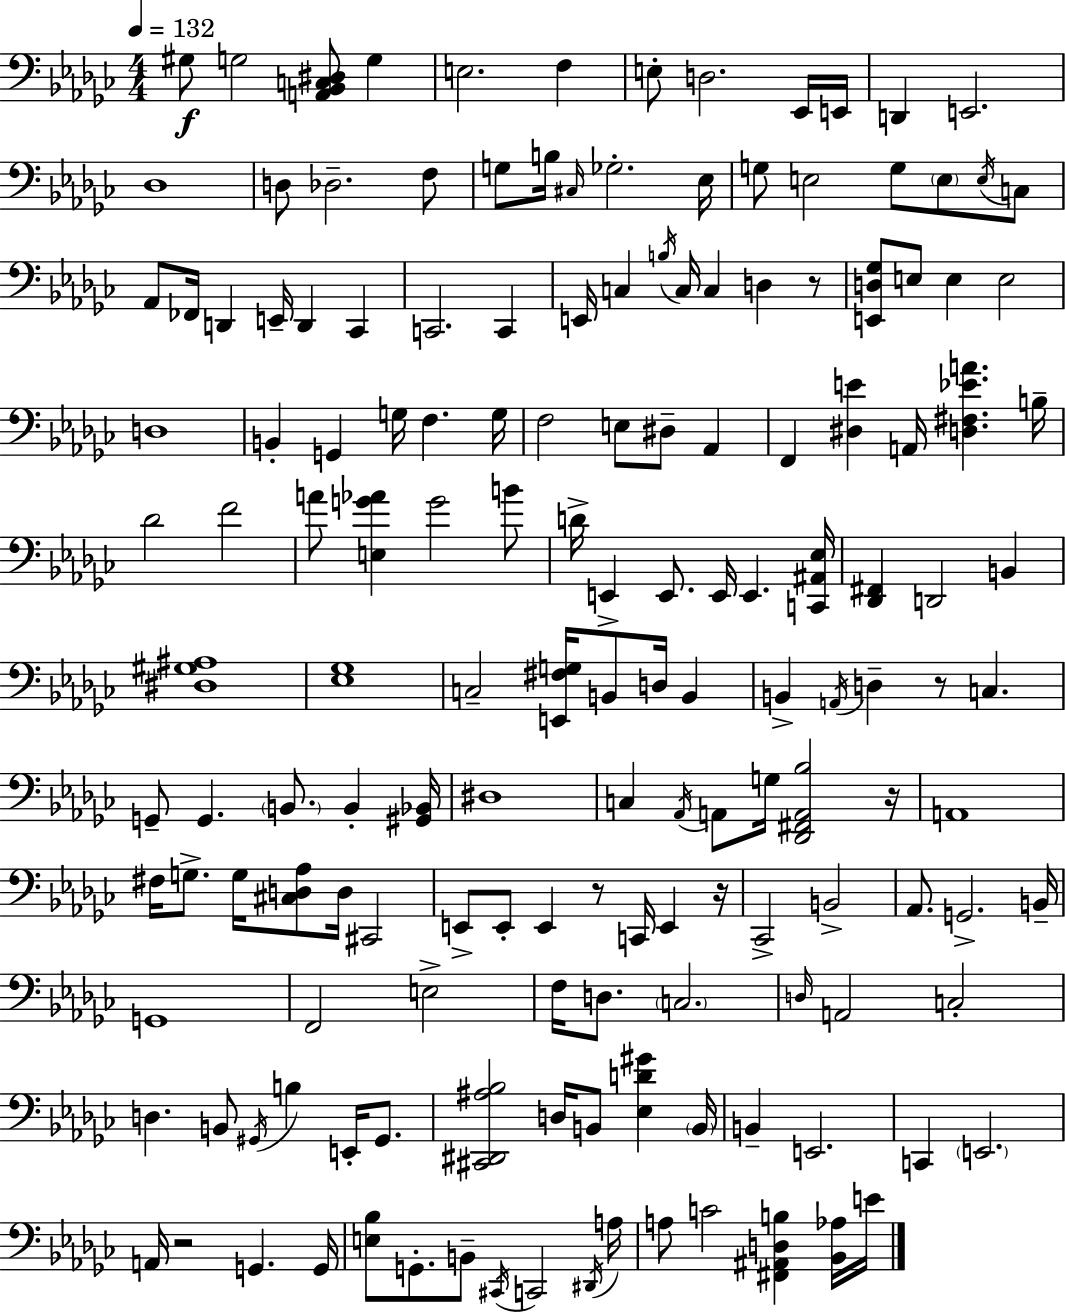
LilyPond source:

{
  \clef bass
  \numericTimeSignature
  \time 4/4
  \key ees \minor
  \tempo 4 = 132
  gis8\f g2 <a, bes, c dis>8 g4 | e2. f4 | e8-. d2. ees,16 e,16 | d,4 e,2. | \break des1 | d8 des2.-- f8 | g8 b16 \grace { cis16 } ges2.-. ees16 | g8 e2 g8 \parenthesize e8 \acciaccatura { e16 } c8 | \break aes,8 fes,16 d,4 e,16-- d,4 ces,4 | c,2. c,4 | e,16 c4 \acciaccatura { b16 } c16 c4 d4 r8 | <e, d ges>8 e8 e4 e2 | \break d1 | b,4-. g,4 g16 f4. g16 | f2 e8 dis8-- aes,4 | f,4 <dis e'>4 a,16 <d fis ees' a'>4. b16-- | \break des'2 f'2 | a'8 <e g' aes'>4 g'2 b'8 | d'16-> e,4-> e,8. e,16 e,4. <c, ais, ees>16 | <des, fis,>4 d,2 b,4 | \break <dis gis ais>1 | <ees ges>1 | c2-- <e, fis g>16 b,8 d16 b,4 | b,4-> \acciaccatura { a,16 } d4-- r8 c4. | \break g,8-- g,4. \parenthesize b,8. b,4-. <gis, bes,>16 | dis1 | c4 \acciaccatura { aes,16 } a,8 g16 <des, fis, a, bes>2 r16 | a,1 | \break fis16 g8.-> g16 <cis d aes>8 d16 cis,2 | e,8-> e,8-. e,4 r8 c,16 e,4 r16 | ces,2-> b,2-> | aes,8. g,2.-> b,16-- | \break g,1 | f,2 e2-> | f16 d8. \parenthesize c2. | \grace { d16 } a,2 c2-. | \break d4. b,8 \acciaccatura { gis,16 } b4 e,16-. gis,8. | <cis, dis, ais bes>2 d16 b,8 <ees d' gis'>4 \parenthesize b,16 | b,4-- e,2. | c,4 \parenthesize e,2. | \break a,16 r2 g,4. g,16 | <e bes>8 g,8.-. b,8-- \acciaccatura { cis,16 } c,2 \acciaccatura { dis,16 } a16 | a8 c'2 <fis, ais, d b>4 <bes, aes>16 e'16 | \bar "|."
}